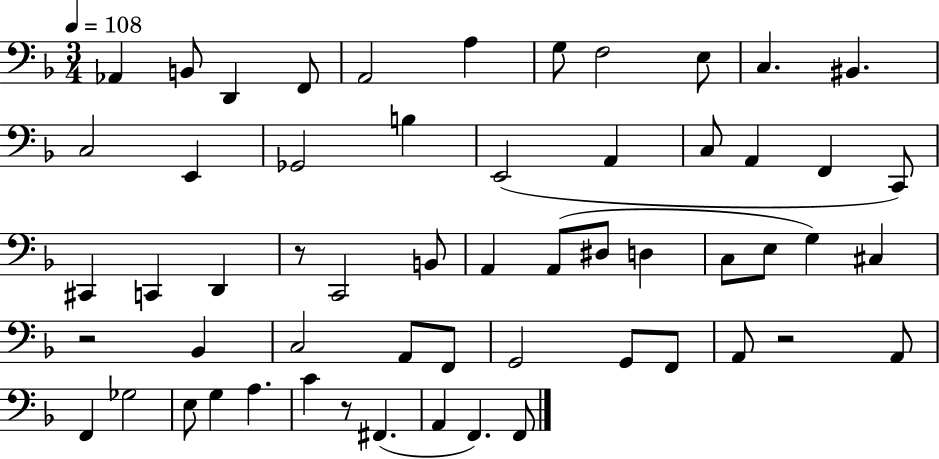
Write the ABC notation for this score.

X:1
T:
M:3/4
L:1/8
Q:1/4=108
K:F clef=bass
_A,,2 =B,, D,,2 F,, | A,,4 A,2 | G, F,4 E, | C,3 ^B,,3 |
C,4 E,,2 | _G,,4 =B,2 | (E,,4 A,,2 | C, A,,2 F,,2 C,,) |
^C,,2 =C,,2 D,,2 | z C,,4 =B,, | A,,2 (A,, ^D, =D,2 | C, E, G,2) ^C,2 |
z4 B,,2 | C,4 A,, F,, | G,,4 G,, F,, | A,, z4 A,, |
F,,2 _G,4 | E, G,2 A,3 | C2 z (^F,,3 | A,,2 F,,3) F,, |]